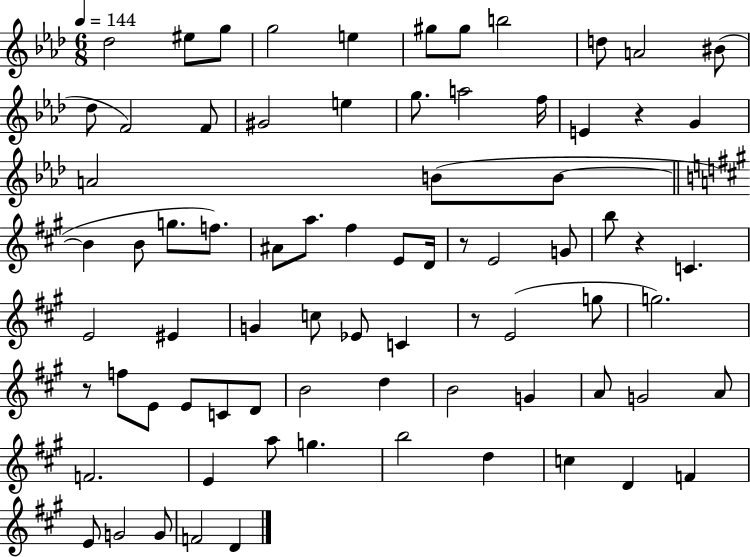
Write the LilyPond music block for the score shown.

{
  \clef treble
  \numericTimeSignature
  \time 6/8
  \key aes \major
  \tempo 4 = 144
  des''2 eis''8 g''8 | g''2 e''4 | gis''8 gis''8 b''2 | d''8 a'2 bis'8( | \break des''8 f'2) f'8 | gis'2 e''4 | g''8. a''2 f''16 | e'4 r4 g'4 | \break a'2 b'8( b'8~ | \bar "||" \break \key a \major b'4 b'8 g''8. f''8.) | ais'8 a''8. fis''4 e'8 d'16 | r8 e'2 g'8 | b''8 r4 c'4. | \break e'2 eis'4 | g'4 c''8 ees'8 c'4 | r8 e'2( g''8 | g''2.) | \break r8 f''8 e'8 e'8 c'8 d'8 | b'2 d''4 | b'2 g'4 | a'8 g'2 a'8 | \break f'2. | e'4 a''8 g''4. | b''2 d''4 | c''4 d'4 f'4 | \break e'8 g'2 g'8 | f'2 d'4 | \bar "|."
}